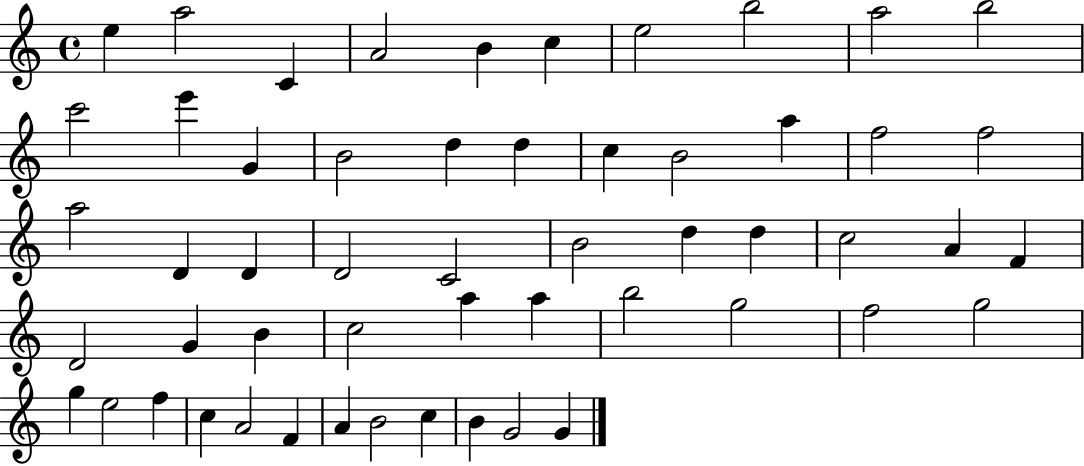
{
  \clef treble
  \time 4/4
  \defaultTimeSignature
  \key c \major
  e''4 a''2 c'4 | a'2 b'4 c''4 | e''2 b''2 | a''2 b''2 | \break c'''2 e'''4 g'4 | b'2 d''4 d''4 | c''4 b'2 a''4 | f''2 f''2 | \break a''2 d'4 d'4 | d'2 c'2 | b'2 d''4 d''4 | c''2 a'4 f'4 | \break d'2 g'4 b'4 | c''2 a''4 a''4 | b''2 g''2 | f''2 g''2 | \break g''4 e''2 f''4 | c''4 a'2 f'4 | a'4 b'2 c''4 | b'4 g'2 g'4 | \break \bar "|."
}